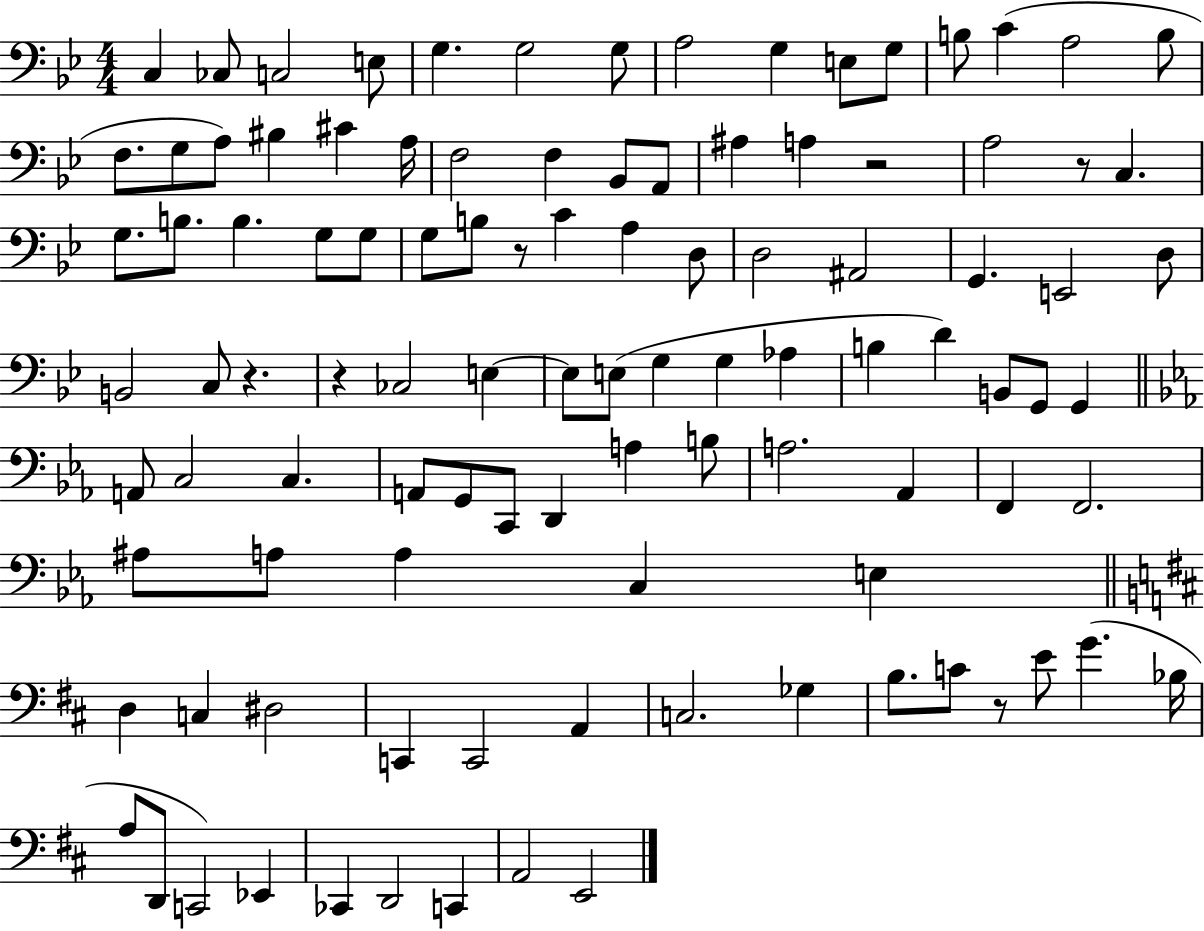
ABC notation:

X:1
T:
M:4/4
L:1/8
K:Bb clef=bass
C,2 _C, =C,4 =E, | G,3 G,4 G, | A,4 G,2 =E, G, | =B, (C2 A,4 =B, |
F,3/2 G, A,) ^B,2 ^C2 A,/2 | F,4 F,2 B,, A,, | ^A,2 =A,2 z4 | A,4 z C,3 |
G,3/2 =B,3/2 =B,3 G, G, | G, =B, z C2 A,2 D, | D,4 ^A,,4 | G,,3 =E,,4 D, |
=B,,4 C, z3 | z2 _C,4 =E,2- | =E, (=E, G,2 G,2 _A,2 | =B,2 D2) =B,, G,, G,,2 ||
K:Cm clef=bass
=A,, C,4 C,3 | =A,, G,, C,, D,,2 =A,2 =B, | =A,6 _A,,2 | F,,2 F,,6 |
^A, =A, =A,2 C,2 =E,2 ||
K:D clef=bass
D,2 =C,2 ^D,4 | =C,,2 =C,,4 A,,2 | =C,6 _G,2 | B,3/2 =C z E (G3 _B,/2 |
A, D,, =C,,4) _E,,2 | _C,,2 D,,4 =C,,2 | A,,4 E,,4 |]